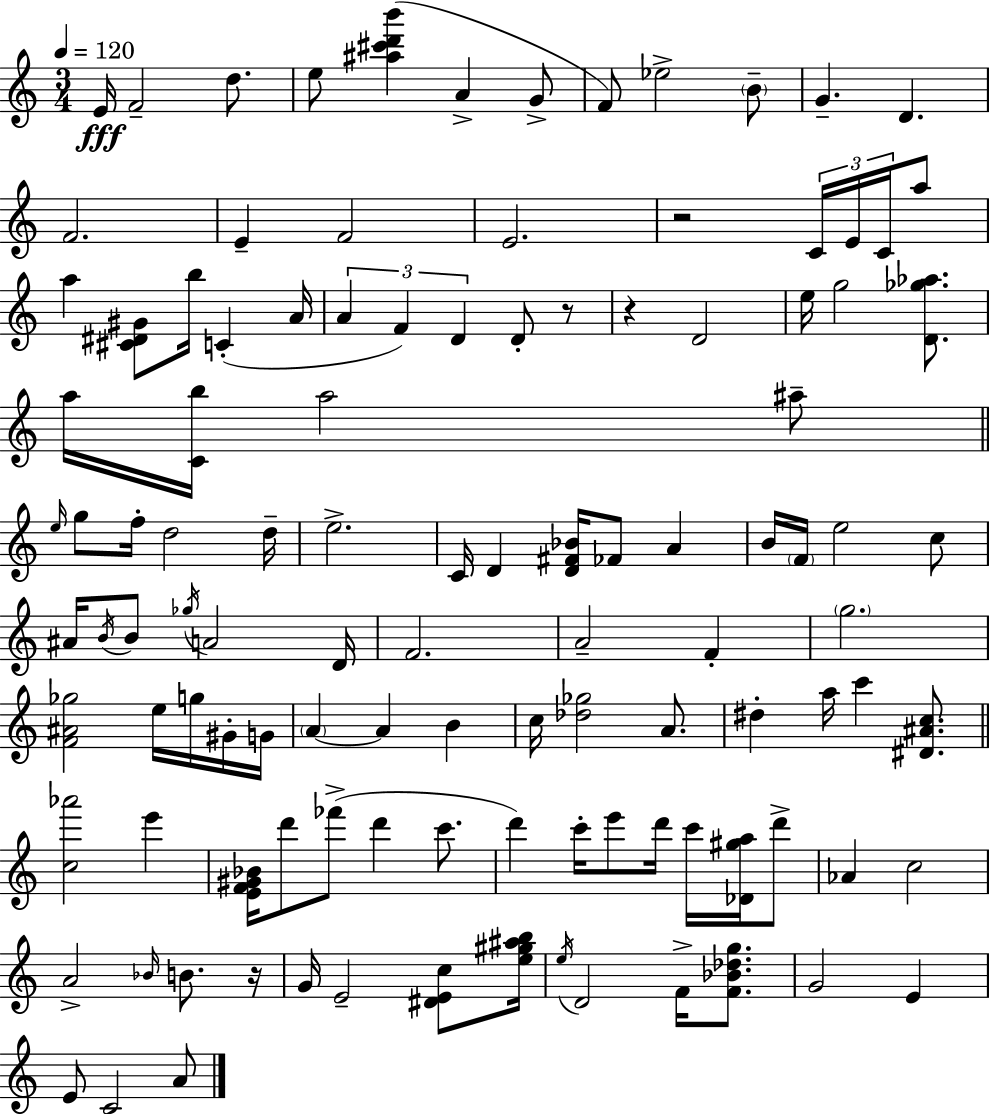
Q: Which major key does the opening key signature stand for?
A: C major